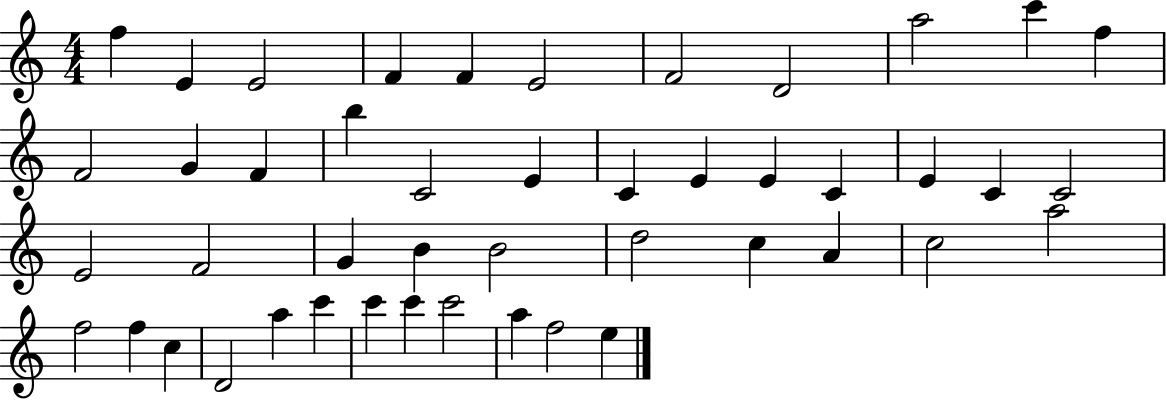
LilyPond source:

{
  \clef treble
  \numericTimeSignature
  \time 4/4
  \key c \major
  f''4 e'4 e'2 | f'4 f'4 e'2 | f'2 d'2 | a''2 c'''4 f''4 | \break f'2 g'4 f'4 | b''4 c'2 e'4 | c'4 e'4 e'4 c'4 | e'4 c'4 c'2 | \break e'2 f'2 | g'4 b'4 b'2 | d''2 c''4 a'4 | c''2 a''2 | \break f''2 f''4 c''4 | d'2 a''4 c'''4 | c'''4 c'''4 c'''2 | a''4 f''2 e''4 | \break \bar "|."
}